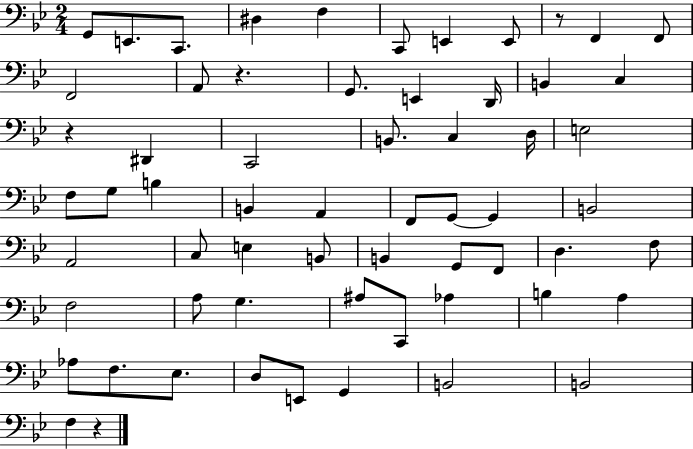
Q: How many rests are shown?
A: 4